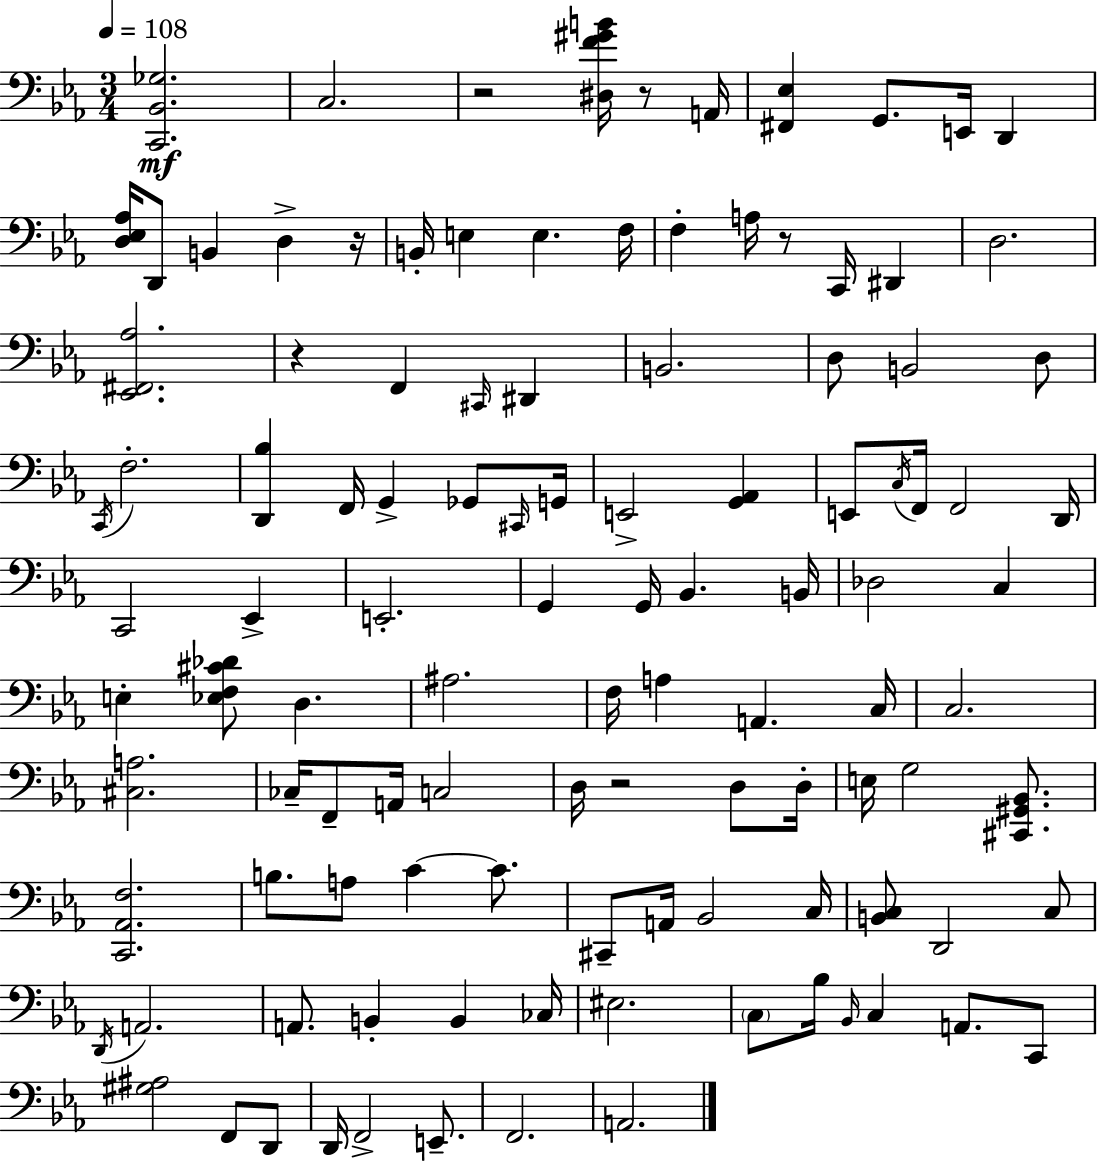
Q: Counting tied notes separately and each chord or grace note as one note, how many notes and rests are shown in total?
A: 112